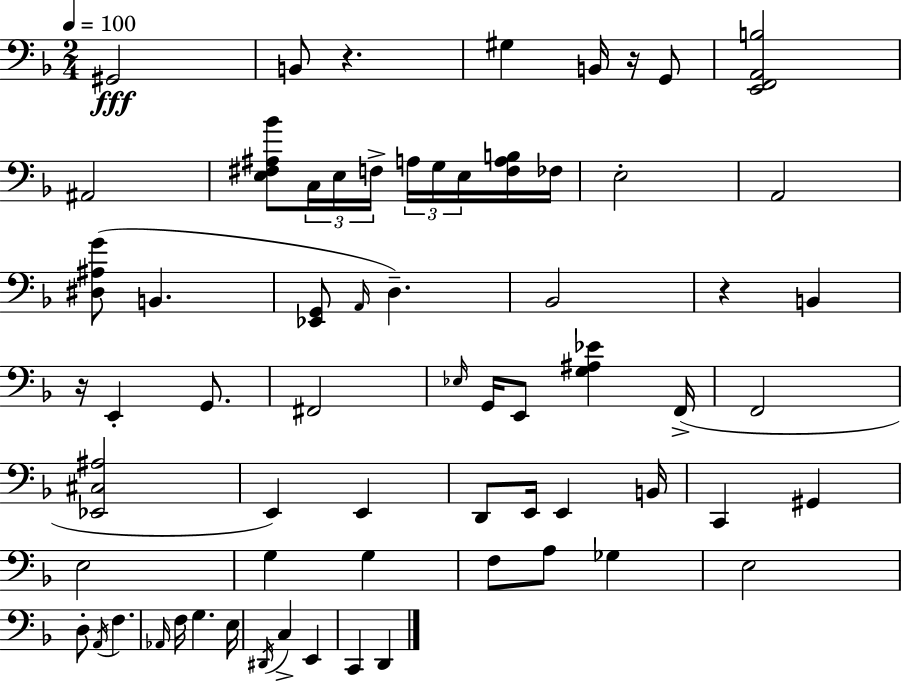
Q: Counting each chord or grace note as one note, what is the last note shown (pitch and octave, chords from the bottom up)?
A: D2